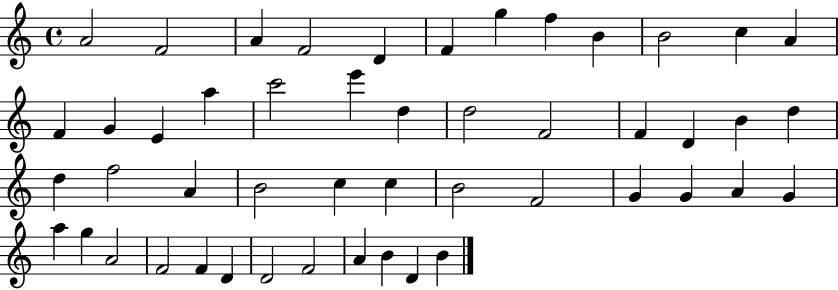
{
  \clef treble
  \time 4/4
  \defaultTimeSignature
  \key c \major
  a'2 f'2 | a'4 f'2 d'4 | f'4 g''4 f''4 b'4 | b'2 c''4 a'4 | \break f'4 g'4 e'4 a''4 | c'''2 e'''4 d''4 | d''2 f'2 | f'4 d'4 b'4 d''4 | \break d''4 f''2 a'4 | b'2 c''4 c''4 | b'2 f'2 | g'4 g'4 a'4 g'4 | \break a''4 g''4 a'2 | f'2 f'4 d'4 | d'2 f'2 | a'4 b'4 d'4 b'4 | \break \bar "|."
}